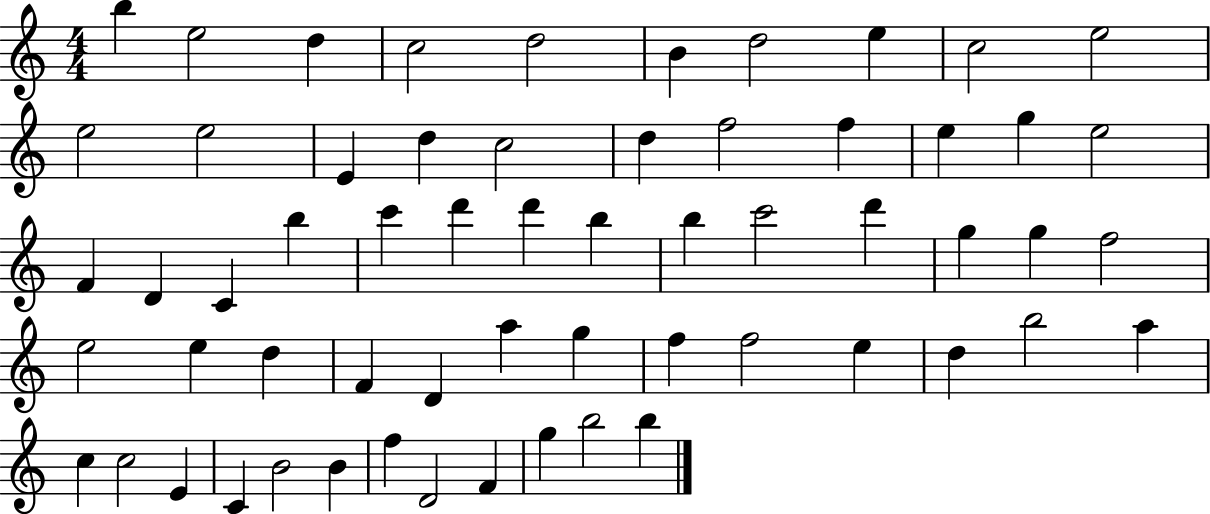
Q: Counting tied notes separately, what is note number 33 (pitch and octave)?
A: G5